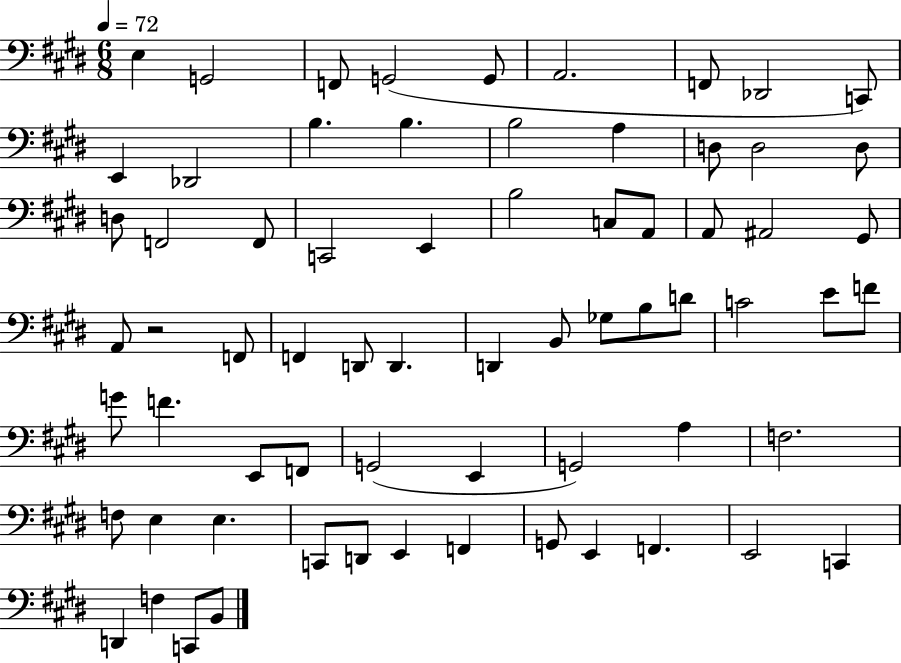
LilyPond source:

{
  \clef bass
  \numericTimeSignature
  \time 6/8
  \key e \major
  \tempo 4 = 72
  e4 g,2 | f,8 g,2( g,8 | a,2. | f,8 des,2 c,8) | \break e,4 des,2 | b4. b4. | b2 a4 | d8 d2 d8 | \break d8 f,2 f,8 | c,2 e,4 | b2 c8 a,8 | a,8 ais,2 gis,8 | \break a,8 r2 f,8 | f,4 d,8 d,4. | d,4 b,8 ges8 b8 d'8 | c'2 e'8 f'8 | \break g'8 f'4. e,8 f,8 | g,2( e,4 | g,2) a4 | f2. | \break f8 e4 e4. | c,8 d,8 e,4 f,4 | g,8 e,4 f,4. | e,2 c,4 | \break d,4 f4 c,8 b,8 | \bar "|."
}